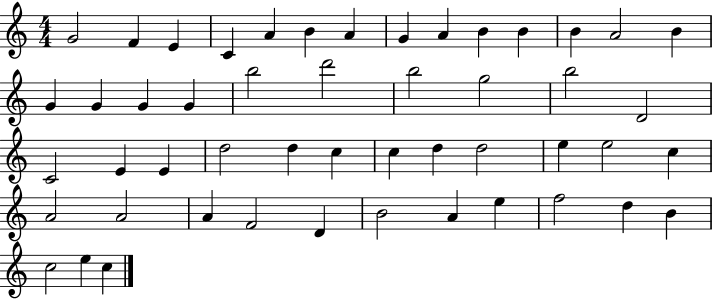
G4/h F4/q E4/q C4/q A4/q B4/q A4/q G4/q A4/q B4/q B4/q B4/q A4/h B4/q G4/q G4/q G4/q G4/q B5/h D6/h B5/h G5/h B5/h D4/h C4/h E4/q E4/q D5/h D5/q C5/q C5/q D5/q D5/h E5/q E5/h C5/q A4/h A4/h A4/q F4/h D4/q B4/h A4/q E5/q F5/h D5/q B4/q C5/h E5/q C5/q